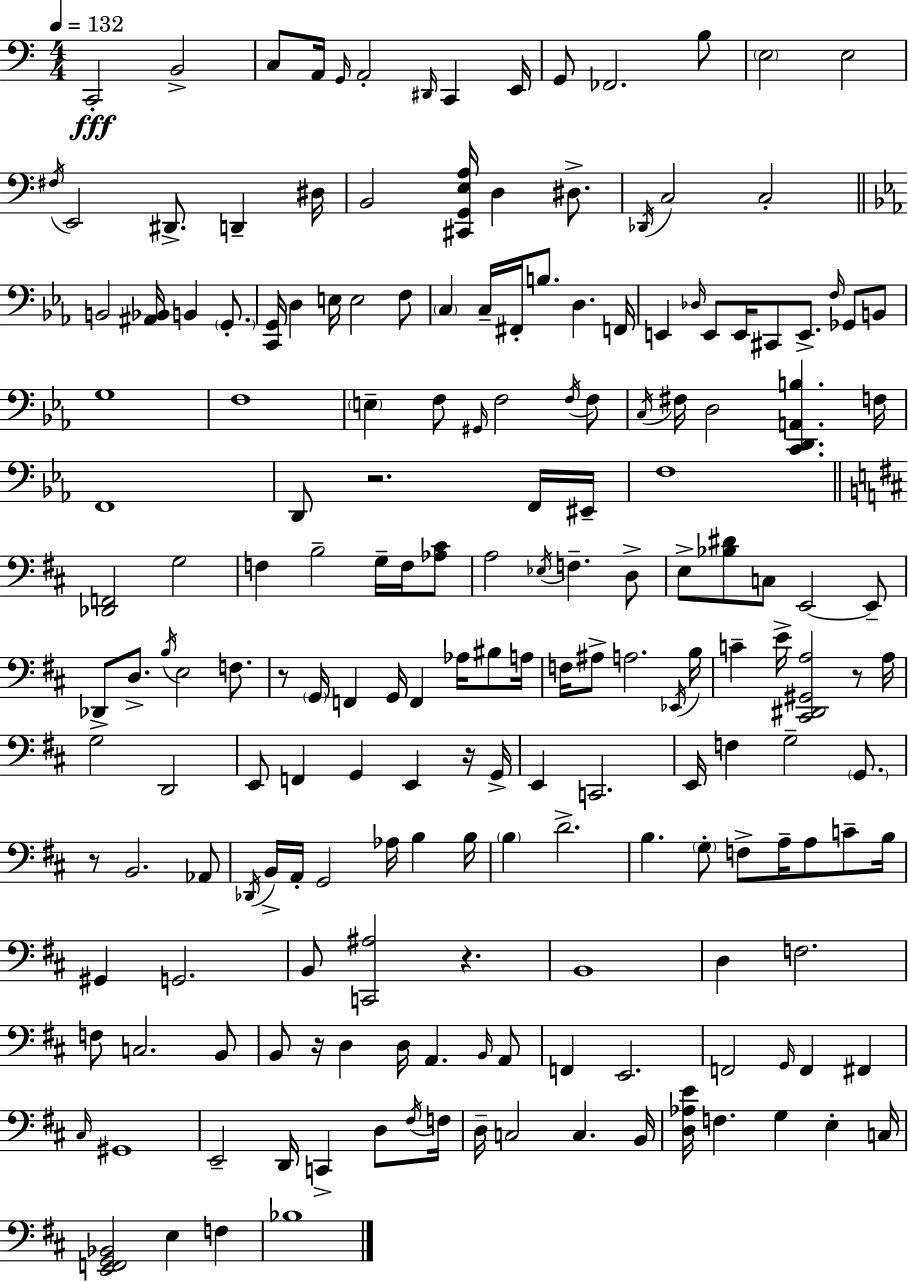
{
  \clef bass
  \numericTimeSignature
  \time 4/4
  \key c \major
  \tempo 4 = 132
  c,2-.\fff b,2-> | c8 a,16 \grace { g,16 } a,2-. \grace { dis,16 } c,4 e,16 | g,8 fes,2. b8 | \parenthesize e2 e2 | \break \acciaccatura { fis16 } e,2 dis,8.-> d,4-- dis16 | b,2 <cis, g, e a>16 d4 dis8.-> | \acciaccatura { des,16 } c2 c2-. | \bar "||" \break \key ees \major b,2 <ais, bes,>16 b,4 \parenthesize g,8.-. | <c, g,>16 d4 e16 e2 f8 | \parenthesize c4 c16-- fis,16-. b8. d4. f,16 | e,4 \grace { des16 } e,8 e,16 cis,8 e,8.-> \grace { f16 } ges,8 b,8 | \break g1 | f1 | \parenthesize e4-- f8 \grace { gis,16 } f2 \acciaccatura { f16 } f8 | \acciaccatura { c16 } fis16 d2 <c, d, a, b>4. f16 | \break f,1 | d,8 r2. f,16 eis,16-- | f1 | \bar "||" \break \key b \minor <des, f,>2 g2 | f4 b2-- g16-- f16 <aes cis'>8 | a2 \acciaccatura { ees16 } f4.-- d8-> | e8-> <bes dis'>8 c8 e,2~ e,8-- | \break des,8-> d8.-> \acciaccatura { b16 } e2 f8. | r8 \parenthesize g,16 f,4 g,16 f,4 aes16 bis8 a16 | f16 ais8-> a2. \acciaccatura { ees,16 } b16 | c'4-- e'16-> <cis, dis, gis, a>2 r8 a16 | \break g2 d,2 | e,8 f,4 g,4 e,4 r16 g,16-> | e,4 c,2. | e,16 f4 g2-- \parenthesize g,8. | \break r8 b,2. aes,8 | \acciaccatura { des,16 } b,16-> a,16-. g,2 aes16 b4 b16 | \parenthesize b4 d'2.-> | b4. \parenthesize g8-. f8-> a16-- a8 c'8-- b16 | \break gis,4 g,2. | b,8 <c, ais>2 r4. | b,1 | d4 f2. | \break f8 c2. b,8 | b,8 r16 d4 d16 a,4. \grace { b,16 } a,8 | f,4 e,2. | f,2 \grace { g,16 } f,4 fis,4 | \break \grace { cis16 } gis,1 | e,2-- d,16 c,4-> d8 \acciaccatura { fis16 } f16 | d16-- c2 c4. b,16 | <d aes e'>16 f4. g4 e4-. c16 | \break <e, f, g, bes,>2 e4 f4 | bes1 | \bar "|."
}